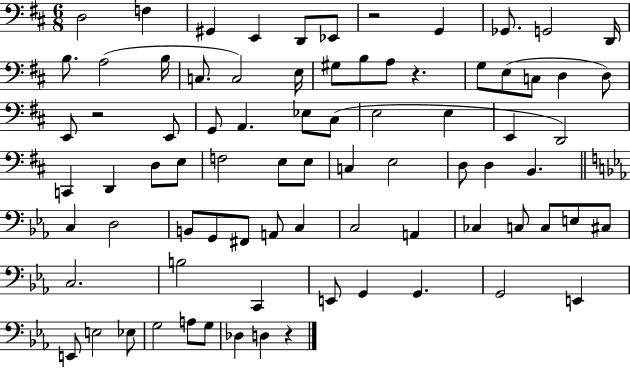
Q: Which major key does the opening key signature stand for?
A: D major